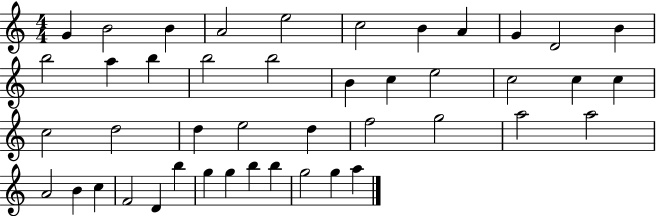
X:1
T:
M:4/4
L:1/8
K:C
G2 B4 B2 | A4 e4 | c4 B2 A2 | G2 D4 B2 |
b4 a2 b2 | b4 b4 | B2 c2 e4 | c4 c2 c2 |
c4 d4 | d2 e4 d2 | f4 g4 | a4 a4 |
A4 B2 c2 | F4 D2 b2 | g2 g2 b2 b2 | g4 g2 a2 |]